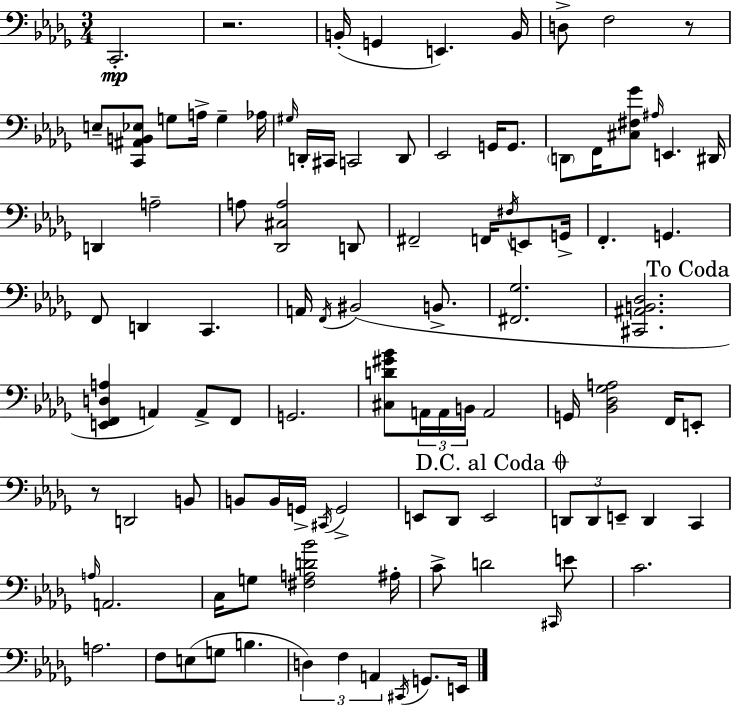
C2/h. R/h. B2/s G2/q E2/q. B2/s D3/e F3/h R/e E3/e [C2,A#2,B2,Eb3]/e G3/e A3/s G3/q Ab3/s {G#3/s} D2/s C#2/s C2/h D2/e Eb2/h G2/s G2/e. D2/e F2/s [C#3,F#3,Gb4]/e {A#3/s} E2/q. D#2/s D2/q A3/h A3/e [Db2,C#3,A3]/h D2/e F#2/h F2/s {F#3/s} E2/e G2/s F2/q. G2/q. F2/e D2/q C2/q. A2/s {F2/s} B#2/h B2/e. [F#2,Gb3]/h. [C#2,A#2,B2,Db3]/h. [E2,F2,D3,A3]/q A2/q A2/e F2/e G2/h. [C#3,D4,G#4,Bb4]/e 3(A2/s A2/s B2/s) A2/h G2/s [Bb2,Db3,Gb3,A3]/h F2/s E2/e R/e D2/h B2/e B2/e B2/s G2/s {C#2/s} G2/h E2/e Db2/e E2/h 3(D2/e D2/e E2/e) D2/q C2/q {A3/s} A2/h. C3/s G3/e [F#3,A3,D4,Bb4]/h A#3/s C4/e D4/h {C#2/s} E4/e C4/h. A3/h. F3/e E3/e G3/e B3/q. 3(D3/q F3/q A2/q) {C#2/s} G2/e. E2/s